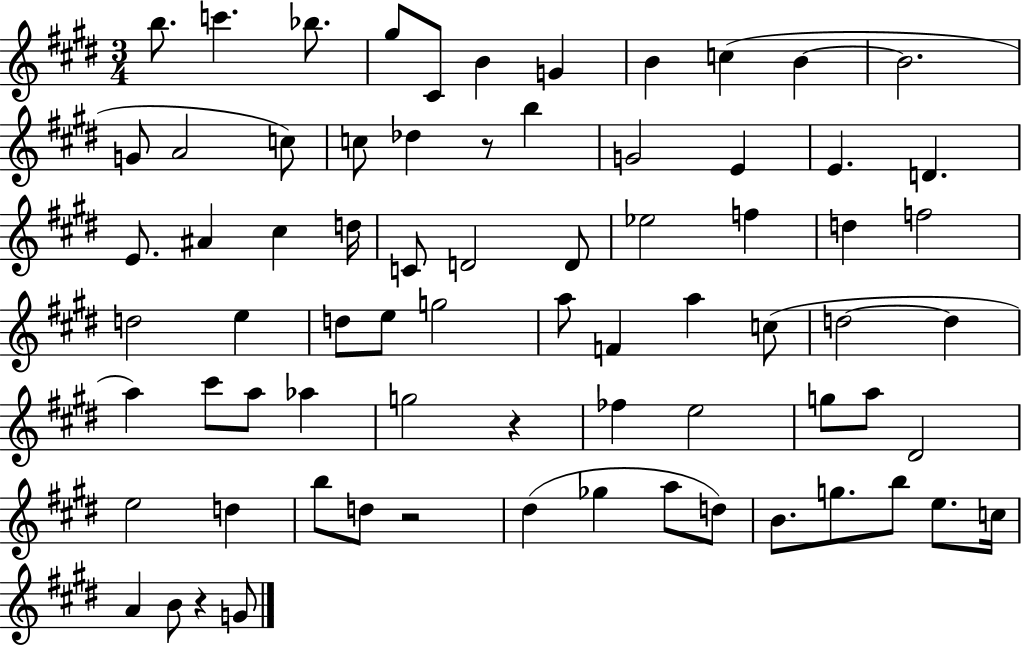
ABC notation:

X:1
T:
M:3/4
L:1/8
K:E
b3/2 =c'3 _b3/2 | g C B2 =G2 | B2 (=c2 B2- | B6 |
=G A4 =c) | =c _d2 z b2 | =G4 E2 | E3 =D3 |
E3/2 ^A2 c2 =d/2 | =C =D4 =D | _e4 =f2 | =d2 =f4 |
=d4 e2 | =d e =g4 | a =F2 a2 (=c | =d4- =d2 |
a2) c' a _a2 | =g4 z2 | _f2 e4 | =g a D4 |
e4 =d2 | b =d z4 | (d2 _g2 a =d) | B3/2 =g3/2 b e3/2 =c/2 |
A2 B z2 =G |]